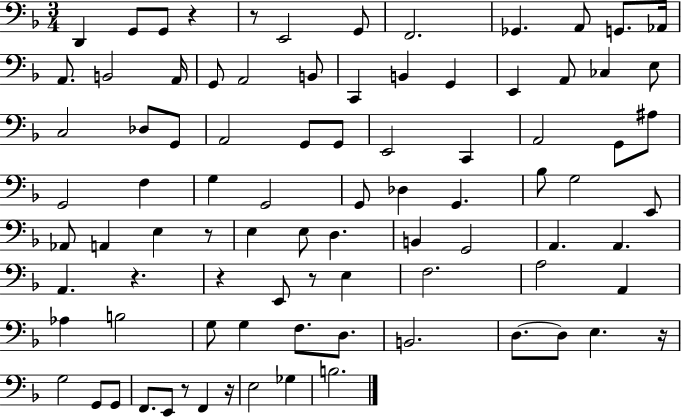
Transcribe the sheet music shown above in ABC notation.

X:1
T:
M:3/4
L:1/8
K:F clef=bass
D,,2 G,, G,, z2 | z E,,4 G,, | F,,6 | _G,,3 A,, =G,,3/2 _A,,/2 |
A,,3/2 =B,,4 A,,/2 | G,, A,,4 =B,, | C,,2 =B,,2 G,,2 | E,,2 A,, _C,2 E, |
C,4 _D, G,, | A,,4 G,, G,, | E,,4 C,,2 | A,,4 G,, ^A, |
G,,4 F,2 | G,2 G,,4 | G,, _D,2 G,,3 | B, G,4 E,, |
_A,, =A,,2 E,2 z | E,2 E, D,3 | =B,,2 G,,4 | A,,3 A,,3 |
A,,3 z3 | z2 E,, z E,2 | F,6 | A,4 A,,2 |
_A,2 =B,4 | G, G,2 F,3/2 D,3/2 | =B,,6 | D,3/2- D, E,3 z/2 |
G,4 G,, G,, | F,,3/2 E,, z F,,2 z/2 | E,4 _G,2 | =B,6 |]